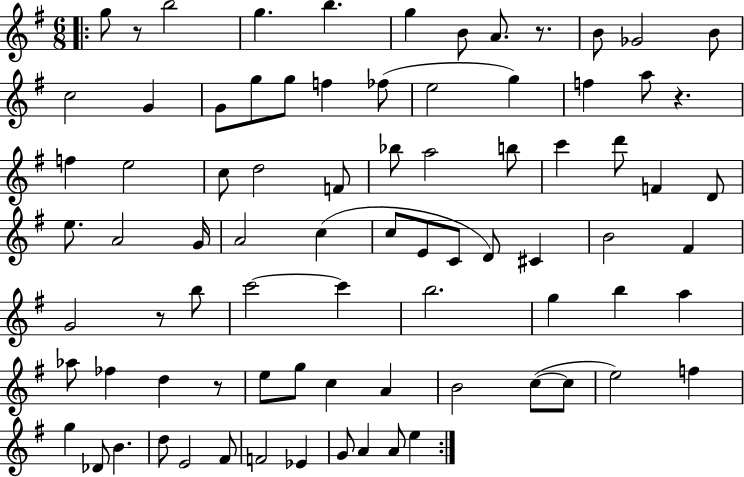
G5/e R/e B5/h G5/q. B5/q. G5/q B4/e A4/e. R/e. B4/e Gb4/h B4/e C5/h G4/q G4/e G5/e G5/e F5/q Fb5/e E5/h G5/q F5/q A5/e R/q. F5/q E5/h C5/e D5/h F4/e Bb5/e A5/h B5/e C6/q D6/e F4/q D4/e E5/e. A4/h G4/s A4/h C5/q C5/e E4/e C4/e D4/e C#4/q B4/h F#4/q G4/h R/e B5/e C6/h C6/q B5/h. G5/q B5/q A5/q Ab5/e Fb5/q D5/q R/e E5/e G5/e C5/q A4/q B4/h C5/e C5/e E5/h F5/q G5/q Db4/e B4/q. D5/e E4/h F#4/e F4/h Eb4/q G4/e A4/q A4/e E5/q